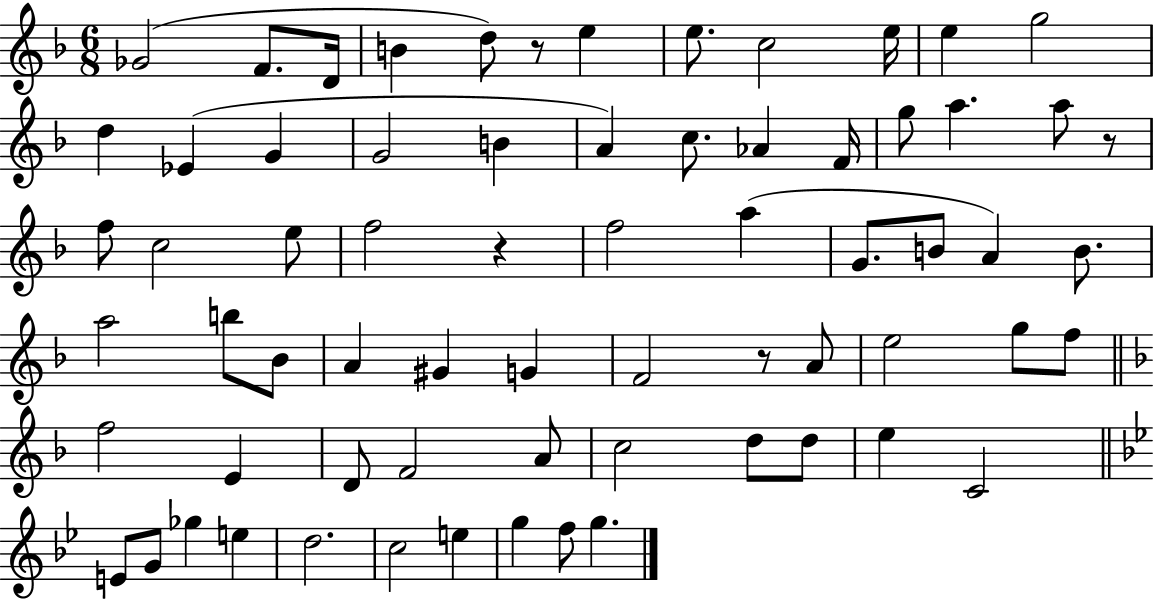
Gb4/h F4/e. D4/s B4/q D5/e R/e E5/q E5/e. C5/h E5/s E5/q G5/h D5/q Eb4/q G4/q G4/h B4/q A4/q C5/e. Ab4/q F4/s G5/e A5/q. A5/e R/e F5/e C5/h E5/e F5/h R/q F5/h A5/q G4/e. B4/e A4/q B4/e. A5/h B5/e Bb4/e A4/q G#4/q G4/q F4/h R/e A4/e E5/h G5/e F5/e F5/h E4/q D4/e F4/h A4/e C5/h D5/e D5/e E5/q C4/h E4/e G4/e Gb5/q E5/q D5/h. C5/h E5/q G5/q F5/e G5/q.